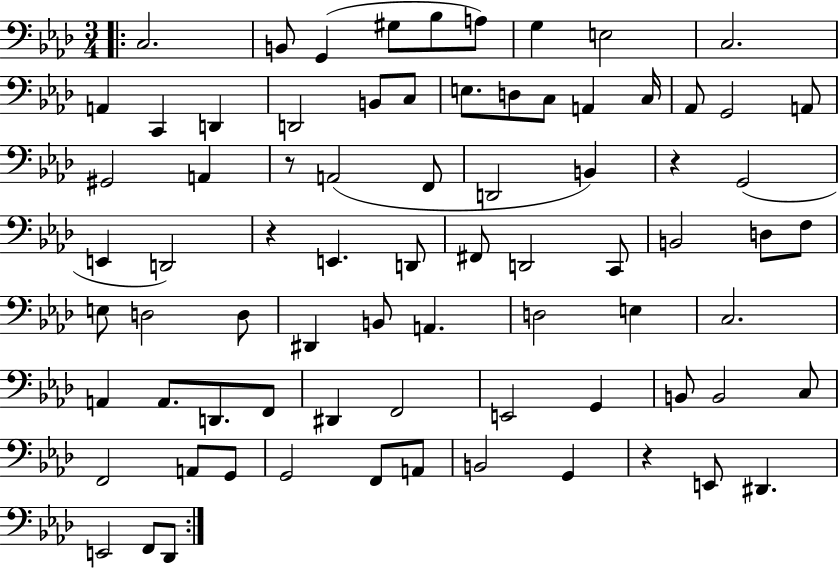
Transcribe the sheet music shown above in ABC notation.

X:1
T:
M:3/4
L:1/8
K:Ab clef=bass
|: C,6 | =B,, (G,,2 ^G, _B, =A,) | G,2 =E,4 | C,6 |
=A,,2 C,,2 =D,,2 | =D,,4 =B,, C, | =E,3/2 =D, C, =A,,2 C,/2 | A,, G,,4 =A,, |
^G,,4 =A,,2 | z (=A,,4 F,, | =D,,4 =B,,2) | z2 (G,,4 |
=E,,2 =D,,4) | z2 =E,,3 =D,, | ^F,, =D,,4 C,, | =B,,4 =D, F, |
=E, =D,4 =D, | ^D,,2 =B,, =A,,3 | =D,4 =E,2 | C,6 |
=A,,2 =A,,3/2 =D,,3/2 F,, | ^D,,2 F,,4 | =E,,4 G,,2 | =B,, =B,,4 C, |
F,,4 =A,, G,, | G,,4 F,, =A,, | =B,,4 G,,2 | z2 =E,, ^D,,3 |
=E,,4 F,, D,, :|